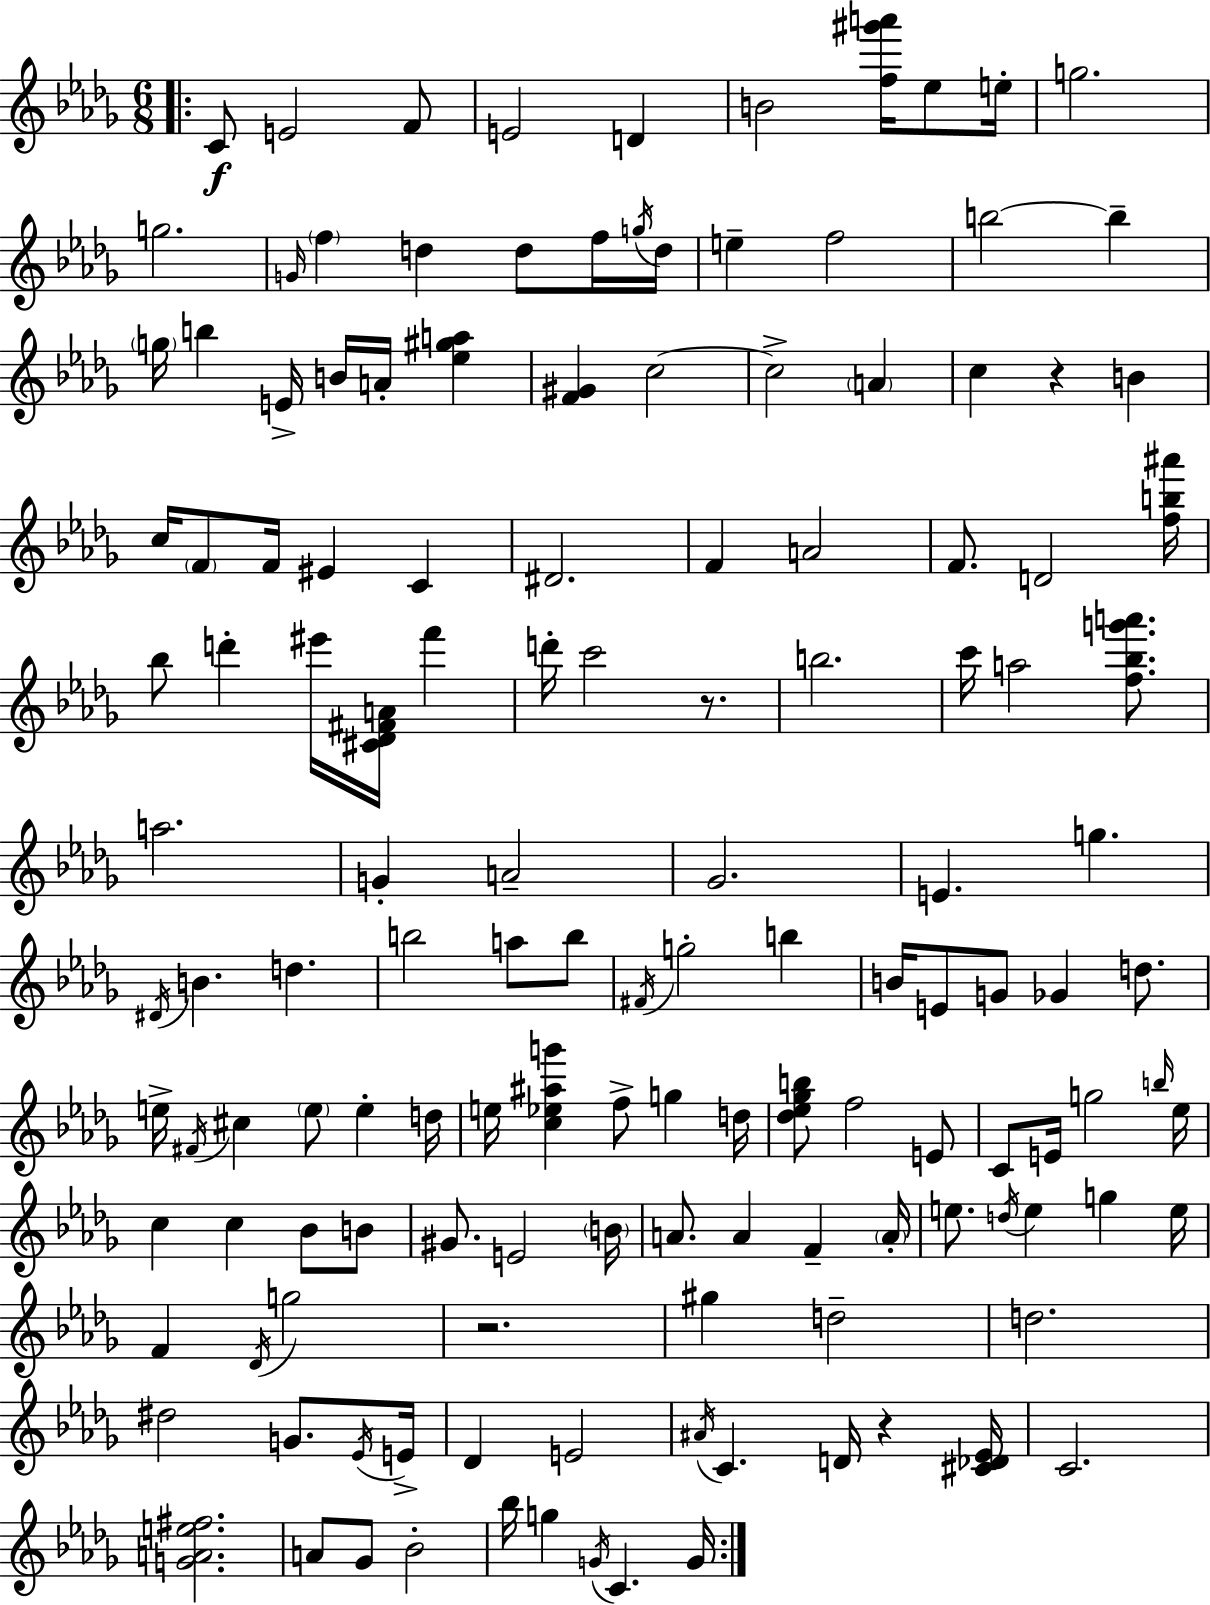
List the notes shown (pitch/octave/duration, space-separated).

C4/e E4/h F4/e E4/h D4/q B4/h [F5,G#6,A6]/s Eb5/e E5/s G5/h. G5/h. {G4/s} F5/q D5/q D5/e F5/s {G5/s} D5/s E5/q F5/h B5/h B5/q G5/s B5/q E4/s B4/s A4/s [Eb5,G#5,A5]/q [F4,G#4]/q C5/h C5/h A4/q C5/q R/q B4/q C5/s F4/e F4/s E#4/q C4/q D#4/h. F4/q A4/h F4/e. D4/h [F5,B5,A#6]/s Bb5/e D6/q E#6/s [C#4,Db4,F#4,A4]/s F6/q D6/s C6/h R/e. B5/h. C6/s A5/h [F5,Bb5,G6,A6]/e. A5/h. G4/q A4/h Gb4/h. E4/q. G5/q. {D#4/s} B4/q. D5/q. B5/h A5/e B5/e {F#4/s} G5/h B5/q B4/s E4/e G4/e Gb4/q D5/e. E5/s {F#4/s} C#5/q E5/e E5/q D5/s E5/s [C5,Eb5,A#5,G6]/q F5/e G5/q D5/s [Db5,Eb5,Gb5,B5]/e F5/h E4/e C4/e E4/s G5/h {B5/s} Eb5/s C5/q C5/q Bb4/e B4/e G#4/e. E4/h B4/s A4/e. A4/q F4/q A4/s E5/e. {D5/s} E5/q G5/q E5/s F4/q {Db4/s} G5/h R/h. G#5/q D5/h D5/h. D#5/h G4/e. {Eb4/s} E4/s Db4/q E4/h {A#4/s} C4/q. D4/s R/q [C#4,Db4,Eb4]/s C4/h. [G4,A4,E5,F#5]/h. A4/e Gb4/e Bb4/h Bb5/s G5/q {G4/s} C4/q. G4/s